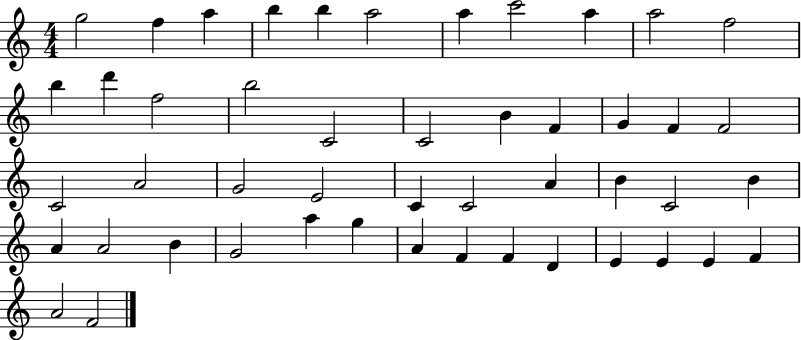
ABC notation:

X:1
T:
M:4/4
L:1/8
K:C
g4 f2 a2 | b2 b2 a4 | a2 c'4 a2 | a4 f4 |
b2 d'2 f4 | b4 C4 | C4 B2 F2 | G2 F2 F4 |
C4 A4 | G4 E4 | C2 C4 A2 | B2 C4 B2 |
A2 A4 B2 | G4 a2 g2 | A2 F2 F2 D2 | E2 E2 E2 F2 |
A4 F4 |]